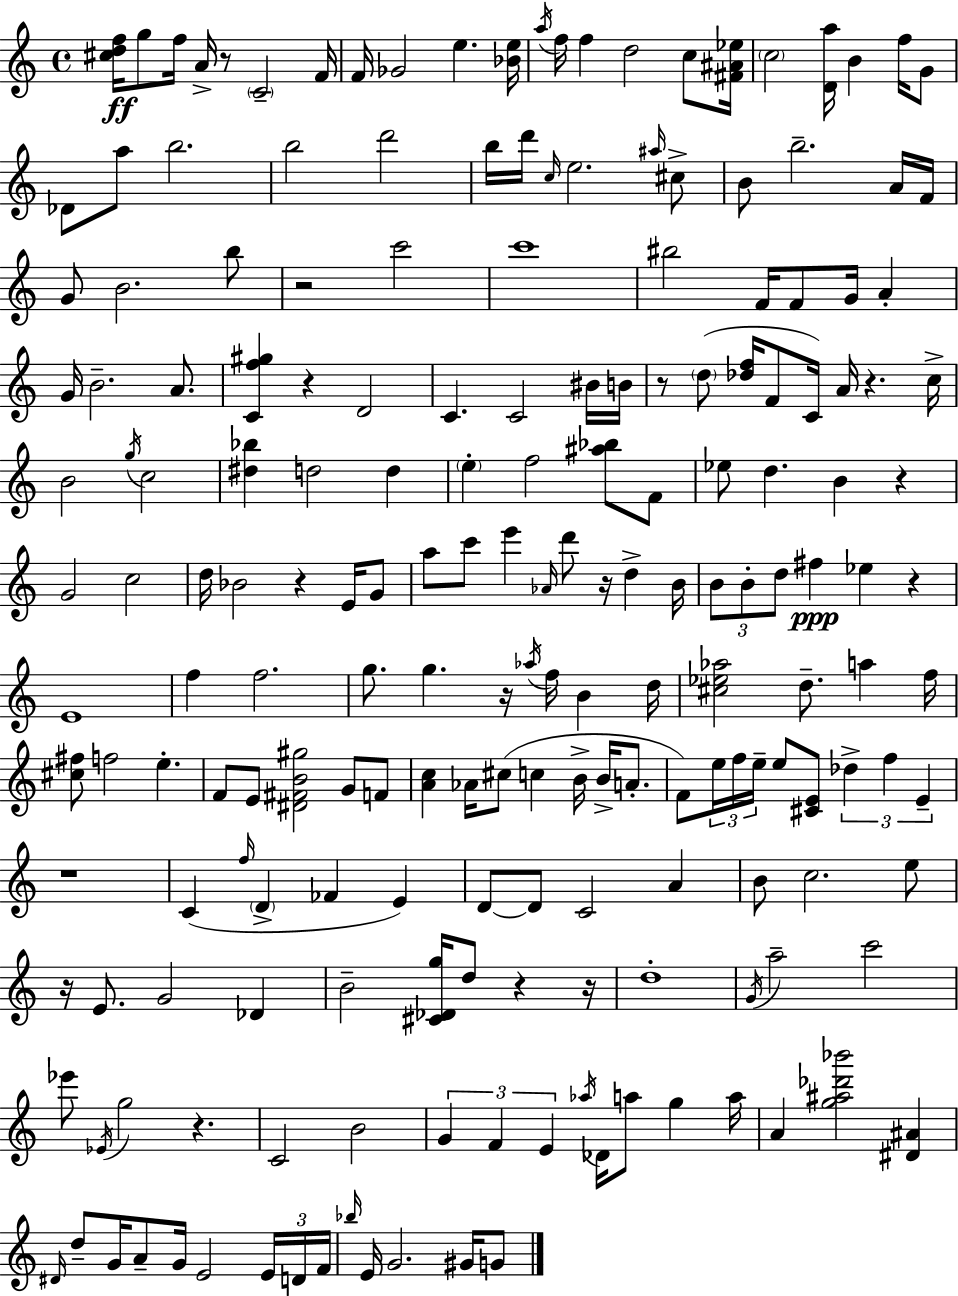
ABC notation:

X:1
T:
M:C
L:1/8
K:Am
!ff![^cdf]/2 g f/2 !accent!A/2 z !tenuto!=C4 F/2 | F/2 _G4 e3 [_Be]/2 | {/a/2} f/2 f2 d4 c [^F^A_e]/2 | c4 [Da]/2 B2 f/2 G |
_D a b6 | b4 d'4 | b/2 d'/2 {c/2} e6 {^a/2} !accent!^c | B !tenuto!b6 A/2 F/2 |
G B6 b | z4 c'4 | c'8 | ^b4 F/2 F G/2 .A2 |
G/2 !tenuto!B6 A3/2 | [Cf^g]2 z2 D4 | C3 C4 ^B/2 =B/2 | z (d [_df]/2 F C/2) A/2 z3 !accent!c/2 |
B4 {/g/2} c4 | [^d_b]2 =d4 =d2 | .e2 f4 [^a_b] F | _e d3 B2 z2 |
G4 c4 | d/2 _B4 z2 E/2 G | a c' e'2 {_A/2} d' z/2 !accent!d2 B/2 | (3B .B d !ppp!^f2 _e2 z2 |
E8 | f2 f6 | g3/2 g3 z/2 {/_a/2} f/2 B2 d/2 | [^c_e_a]4 !tenuto!d3/2 =a2 f/2 |
[^c^f] =f4 .e3 | F E [^D^FB^g]4 =G =F | [Ac]2 _A/2 (^c =c2 !accent!B/2 !accent!B/2 .=A3/2 | F) (3e/2 f/2 !tenuto!e/2 e [^CE] (3!accent!_d2 f2 !tenuto!E2 |
z8 | (C2 {f/2} !accent!D2 _F2 E2) | D- D C4 A2 | B c6 e |
z/2 E3/2 G4 _D2 | !tenuto!B4 [^C_Dg]/2 =d z2 z/2 | .d8 | {/G/2} !tenuto!a4 c'4 |
_e' {/_E/2} g4 z3 | C4 B4 | (3G2 F2 E2 {/_a/2} _D/2 =a g2 =a/2 | A2 [g^a_d'_b']4 [^D^A]2 |
{^D/2} !tenuto!=d G/2 !tenuto!A G/2 E4 (3E/2 =D/2 F/2 | {_b/2} E/2 G6 ^G/2 =G |]